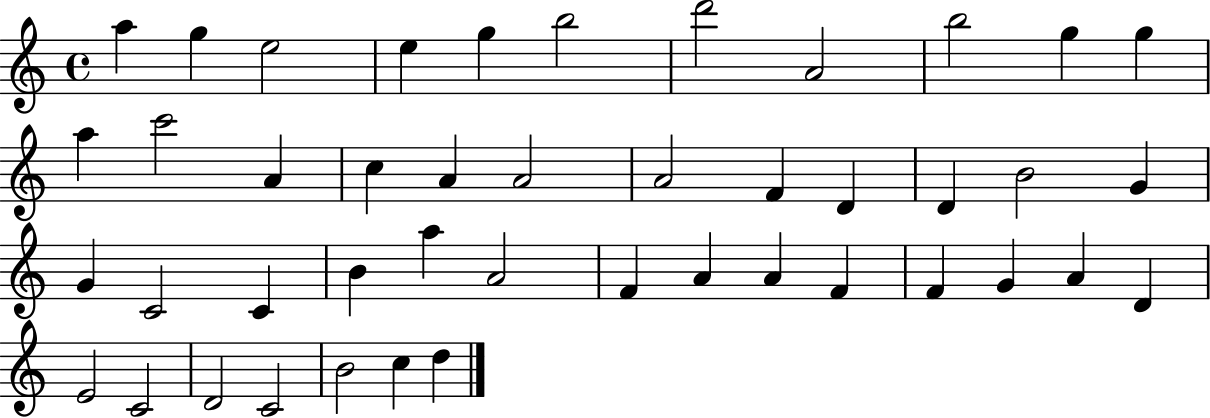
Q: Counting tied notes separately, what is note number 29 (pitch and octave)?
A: A4